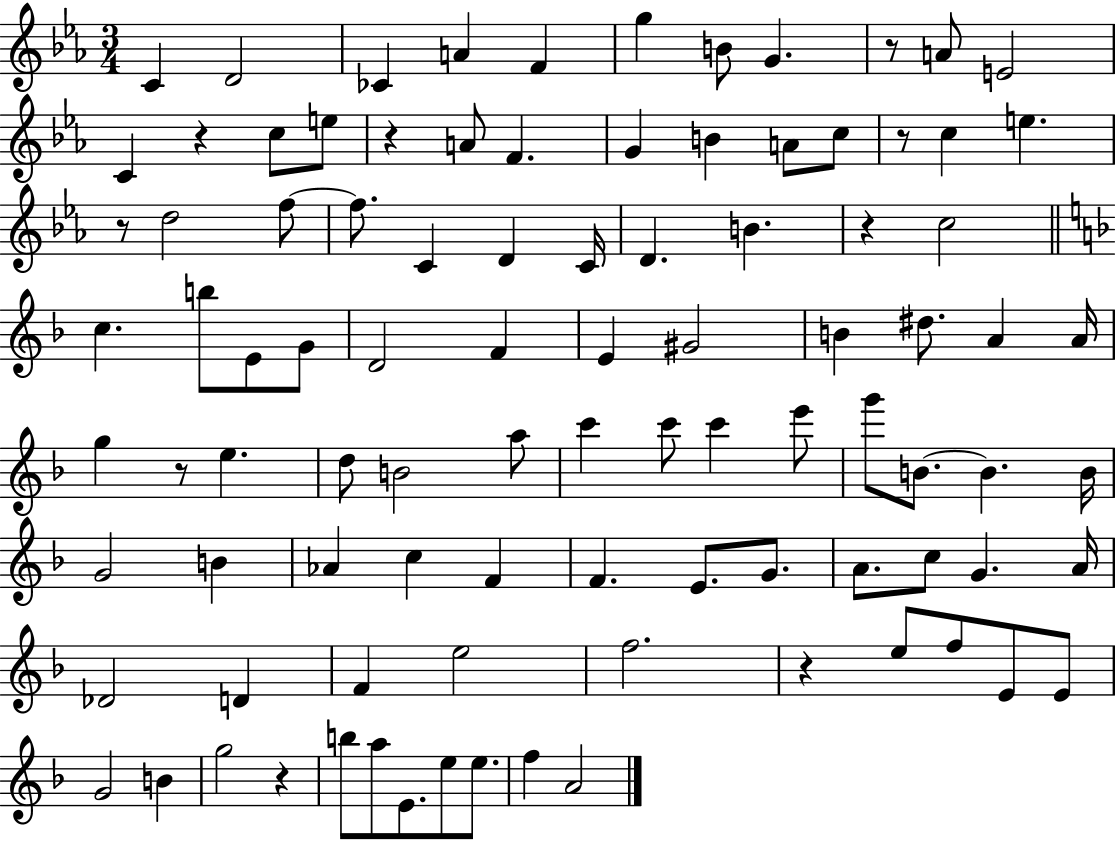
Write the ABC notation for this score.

X:1
T:
M:3/4
L:1/8
K:Eb
C2 D4 | _C2 =A2 F2 | g2 =B G3 | z =A =E4 |
C2 z2 c =e | z2 =A F3 | G2 =B2 =A c | z c2 =e3 |
z d4 f- | f3/2 C2 D2 C/2 | D3 =B3 | z2 c4 ||
K:F
c3 =b E G | D4 F2 | E2 ^G4 | =B2 ^d3/2 A2 A/2 |
g2 z e3 | d =B4 a | c'2 c' c'2 e' | g' =B3/2- =B3 =B/2 |
G4 =B2 | _A2 c2 F2 | F3 E3/2 G3/2 | A3/2 c G3 A/2 |
_D4 =D2 | F2 e4 | f6 | z2 e f E E |
G4 =B2 | g4 z2 | =b a E3/2 e e3/2 | f2 A4 |]